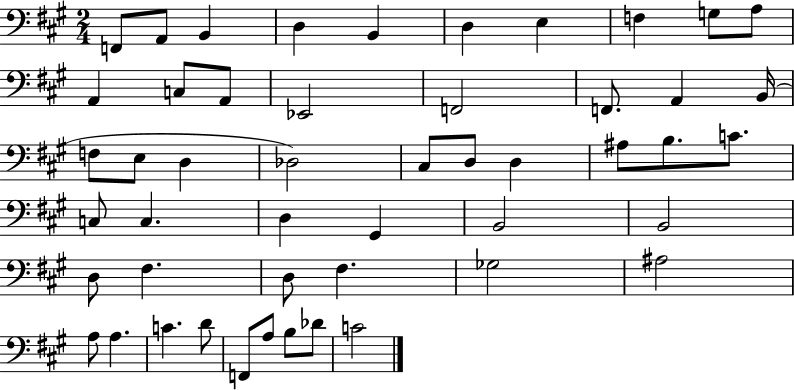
F2/e A2/e B2/q D3/q B2/q D3/q E3/q F3/q G3/e A3/e A2/q C3/e A2/e Eb2/h F2/h F2/e. A2/q B2/s F3/e E3/e D3/q Db3/h C#3/e D3/e D3/q A#3/e B3/e. C4/e. C3/e C3/q. D3/q G#2/q B2/h B2/h D3/e F#3/q. D3/e F#3/q. Gb3/h A#3/h A3/e A3/q. C4/q. D4/e F2/e A3/e B3/e Db4/e C4/h